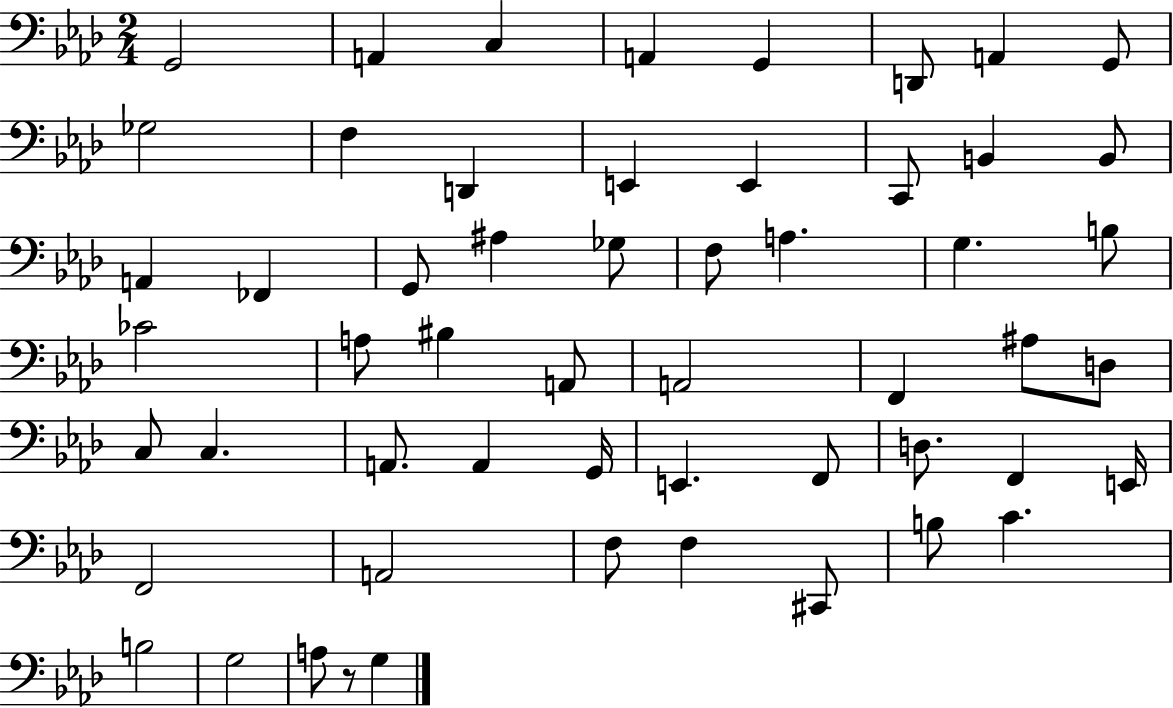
G2/h A2/q C3/q A2/q G2/q D2/e A2/q G2/e Gb3/h F3/q D2/q E2/q E2/q C2/e B2/q B2/e A2/q Fb2/q G2/e A#3/q Gb3/e F3/e A3/q. G3/q. B3/e Cb4/h A3/e B#3/q A2/e A2/h F2/q A#3/e D3/e C3/e C3/q. A2/e. A2/q G2/s E2/q. F2/e D3/e. F2/q E2/s F2/h A2/h F3/e F3/q C#2/e B3/e C4/q. B3/h G3/h A3/e R/e G3/q